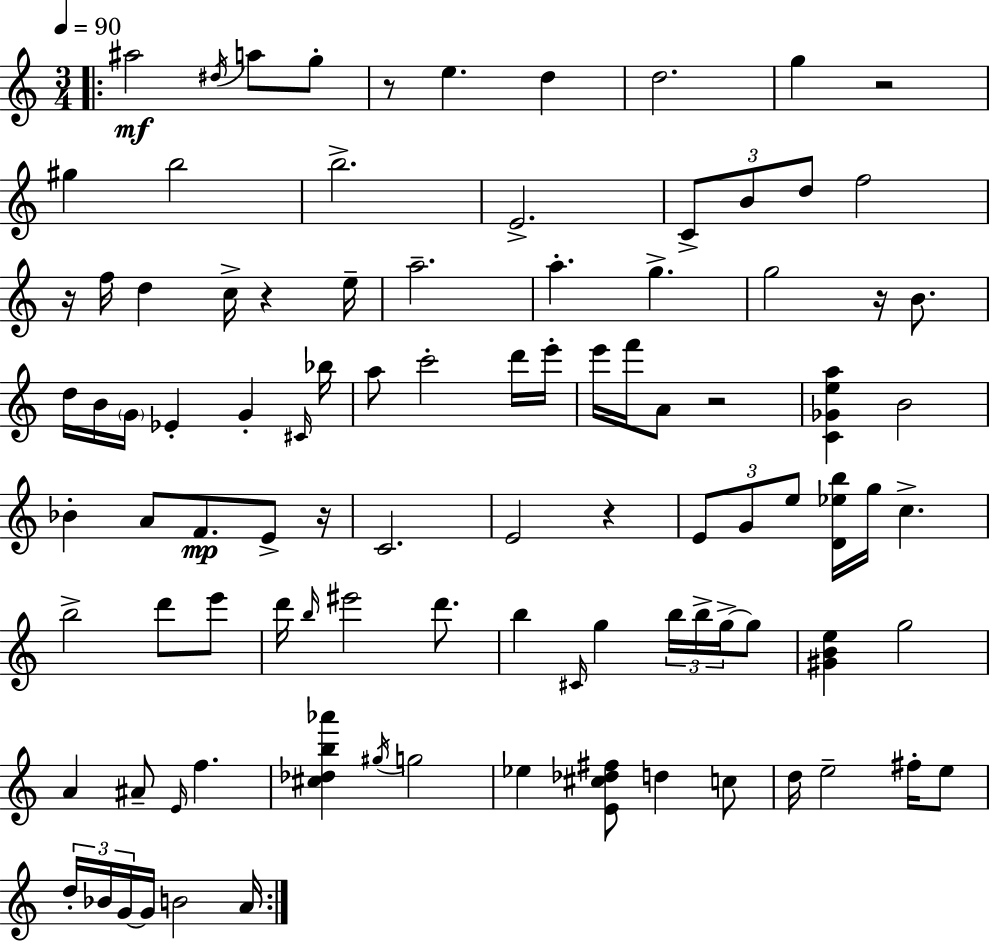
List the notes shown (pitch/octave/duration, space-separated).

A#5/h {D#5/s} A5/e G5/e R/e E5/q. D5/q D5/h. G5/q R/h G#5/q B5/h B5/h. E4/h. 3(C4/e B4/e D5/e) F5/h R/s F5/s D5/q C5/s R/q E5/s A5/h. A5/q. G5/q. G5/h R/s B4/e. D5/s B4/s G4/s Eb4/q G4/q {C#4/s} Bb5/s A5/e C6/h D6/s E6/s E6/s F6/s A4/e R/h [C4,Gb4,E5,A5]/q B4/h Bb4/q A4/e F4/e. E4/e R/s C4/h. E4/h R/q 3(E4/e G4/e E5/e) [D4,Eb5,B5]/s G5/s C5/q. B5/h D6/e E6/e D6/s {B5/s} E#6/h D6/e. B5/q {C#4/s} G5/q 3(B5/s B5/s G5/s) G5/e [G#4,B4,E5]/q G5/h A4/q A#4/e {E4/s} F5/q. [C#5,Db5,B5,Ab6]/q {G#5/s} G5/h Eb5/q [E4,C#5,Db5,F#5]/e D5/q C5/e D5/s E5/h F#5/s E5/e 3(D5/s Bb4/s G4/s) G4/s B4/h A4/s